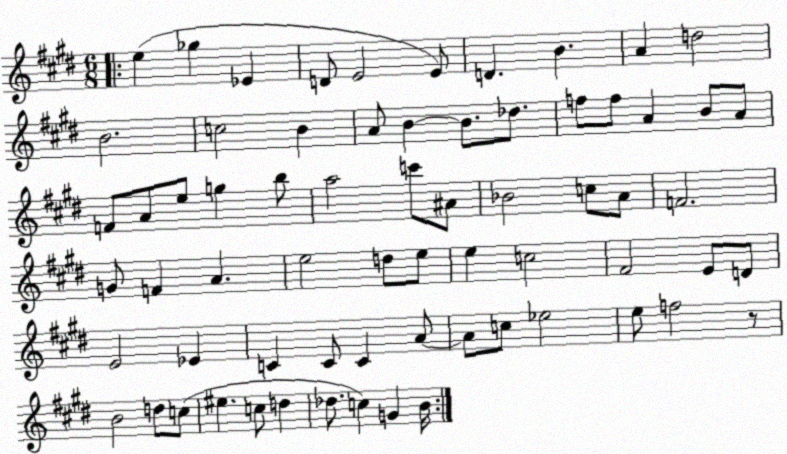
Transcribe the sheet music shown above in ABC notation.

X:1
T:
M:6/8
L:1/8
K:E
|: (e2 _g2 _E2 | =D E4 E) | =D3 B3 | A2 =d4 |
B6 | =c4 B2 | A B2- B3/2 _d3/2 | =f =f A2 B A |
=F A e =g2 b | a4 =c' ^A | _B4 =c A | =F6 |
=G =F2 A3 | e4 =d e | e2 =c4 | F4 E =D |
E4 _E2 | =C2 =C =C2 A- | A =c _e4 | e =f4 z |
B4 =d (=c | ^e3 =c =d2 | _d3/2 =c2) =G2 B/2 :|